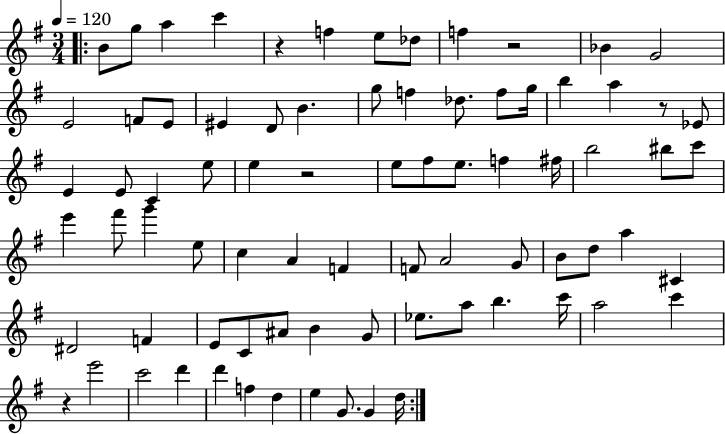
X:1
T:
M:3/4
L:1/8
Q:1/4=120
K:G
|: B g a2 c'2 | z2 =f2 e _d | =f2 z4 | _B2 G4 |
E4 =F E | ^E2 D B3 | g =f2 _d3/2 =f g/2 | b2 a2 z _E |
E2 E C2 e | e2 z4 | e f e3/2 =f2 ^f/2 | b4 ^b c' |
e'2 f' g'2 e | c2 A2 =F2 | =F A4 G | B d a2 ^C2 |
^D4 =F2 | E C ^A B2 G | _e3/2 a b3 c'/2 | a4 c'2 |
z2 e'4 | c'4 d'2 | d'2 =f2 d2 | e2 G3/2 G2 d/2 :|